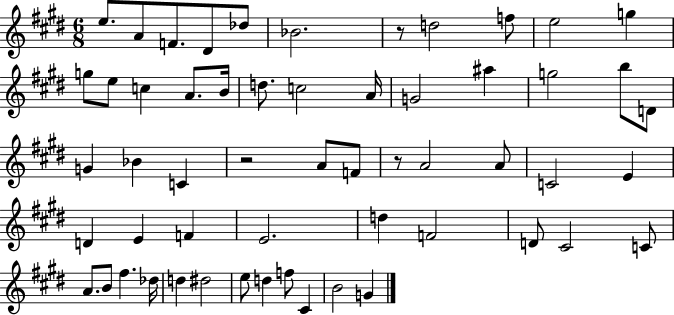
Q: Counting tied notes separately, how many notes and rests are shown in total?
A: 56